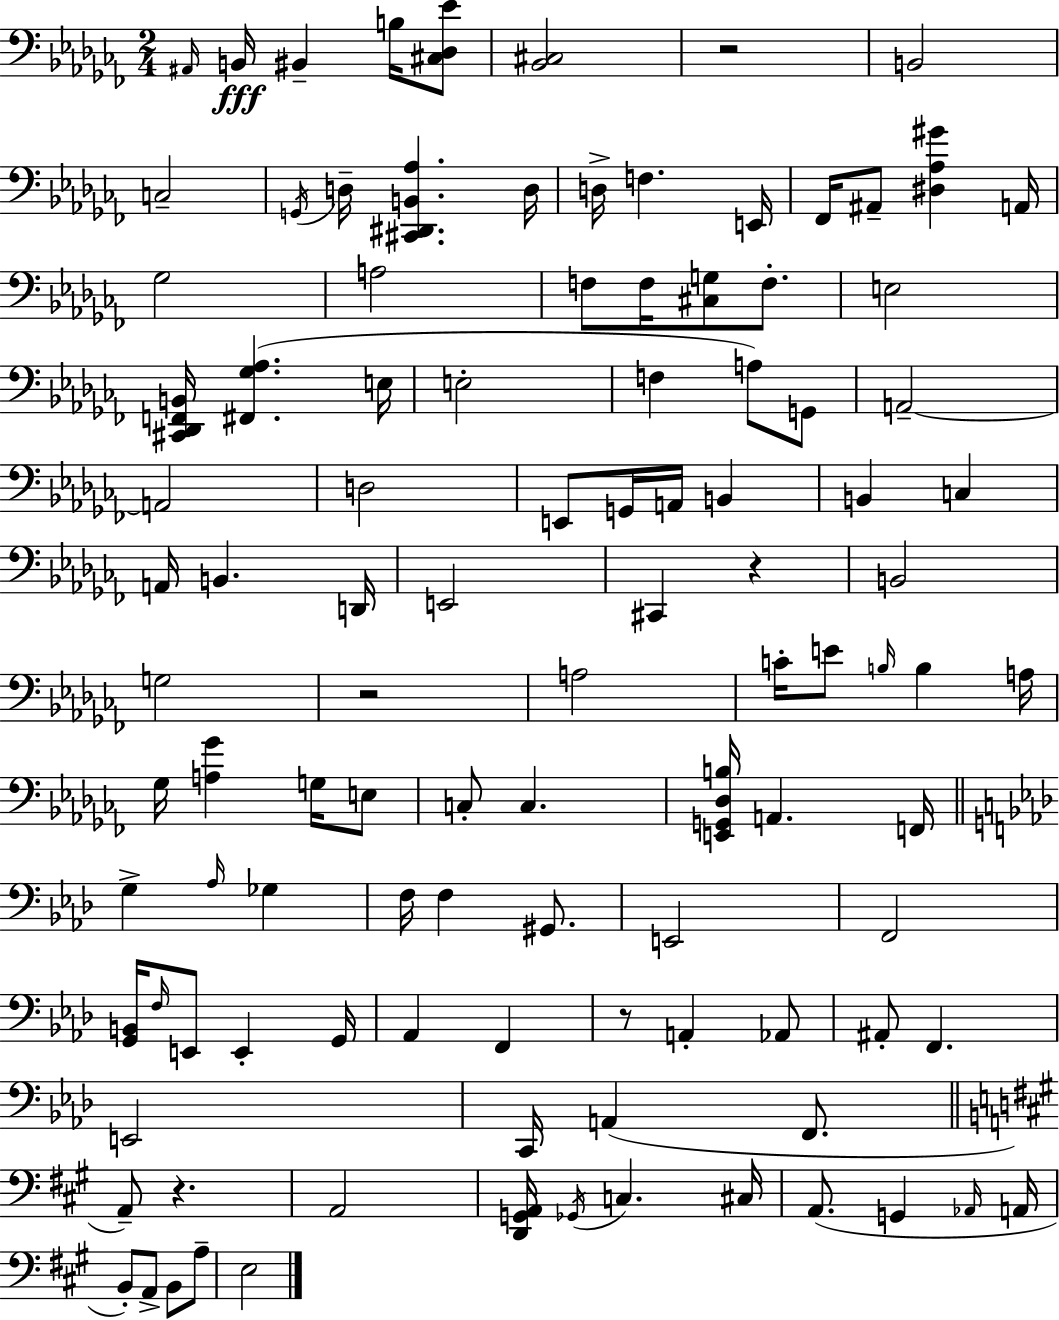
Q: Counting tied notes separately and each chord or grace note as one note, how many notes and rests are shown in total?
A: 107